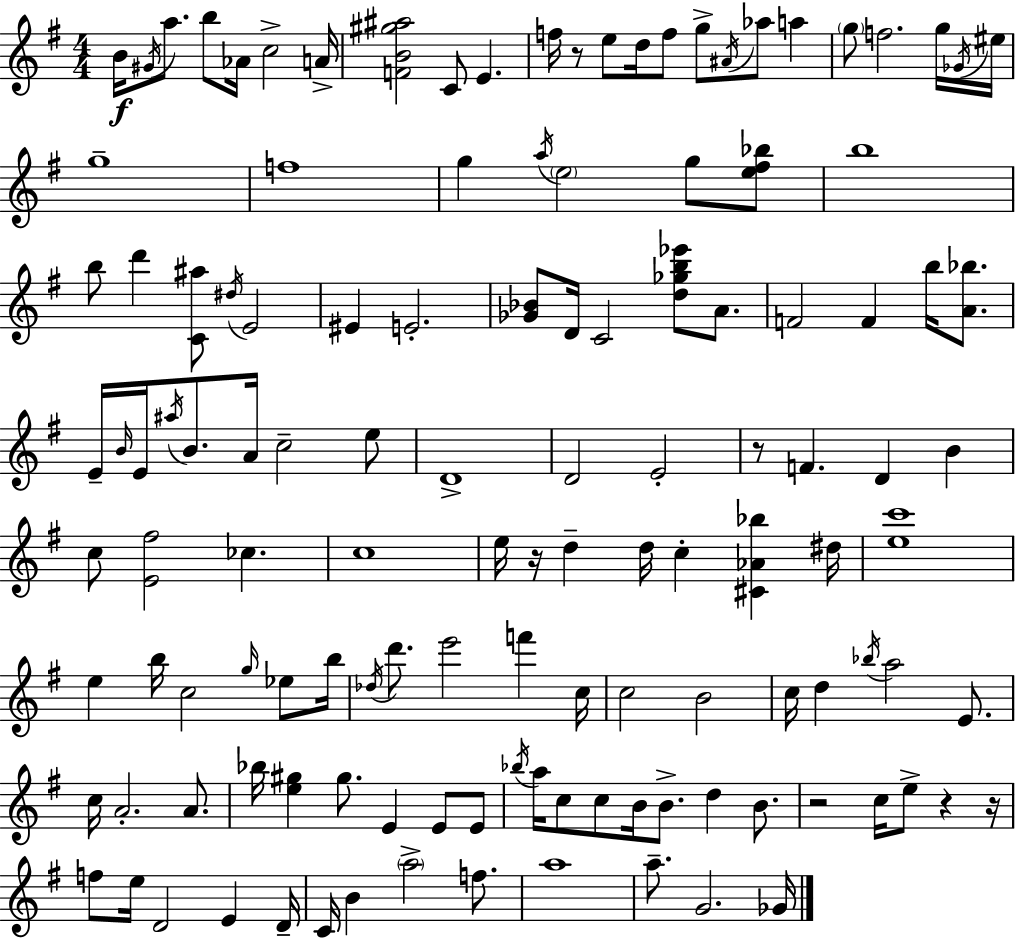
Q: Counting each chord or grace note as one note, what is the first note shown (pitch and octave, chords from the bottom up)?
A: B4